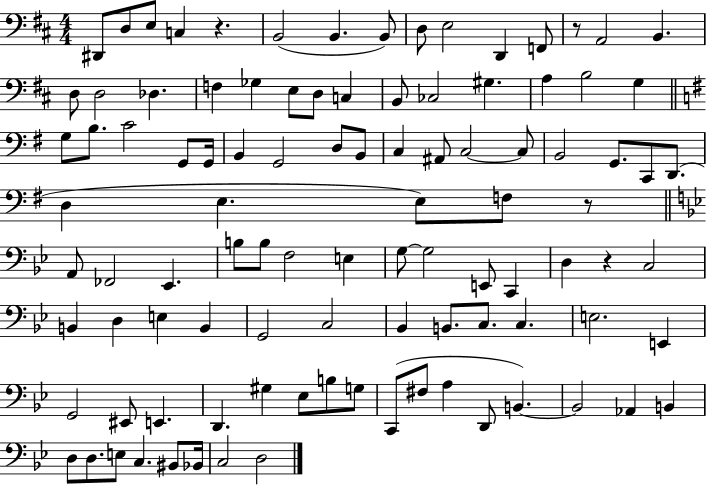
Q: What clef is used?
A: bass